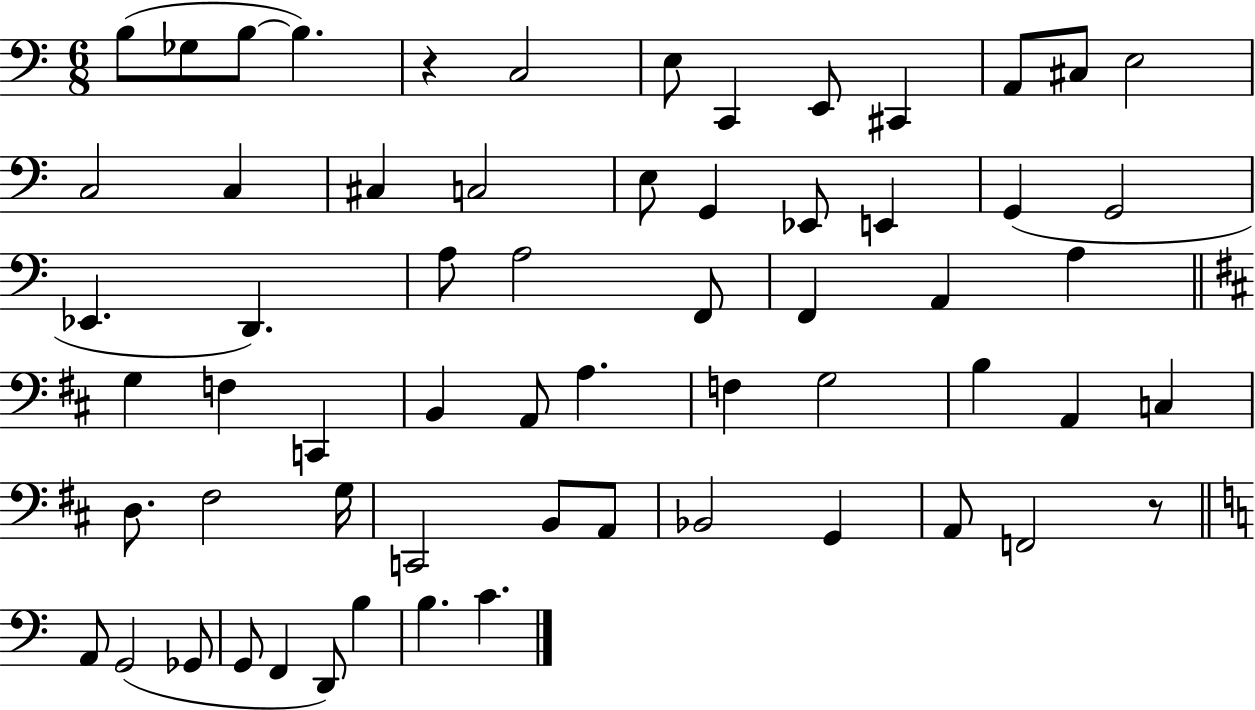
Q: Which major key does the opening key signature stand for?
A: C major